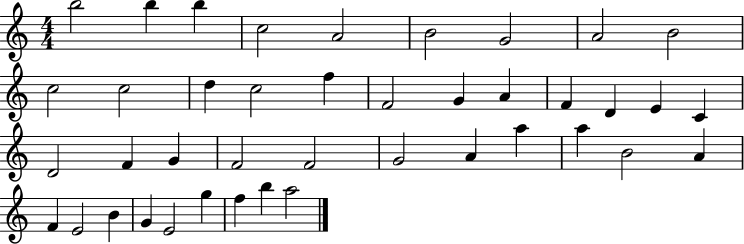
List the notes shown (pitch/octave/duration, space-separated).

B5/h B5/q B5/q C5/h A4/h B4/h G4/h A4/h B4/h C5/h C5/h D5/q C5/h F5/q F4/h G4/q A4/q F4/q D4/q E4/q C4/q D4/h F4/q G4/q F4/h F4/h G4/h A4/q A5/q A5/q B4/h A4/q F4/q E4/h B4/q G4/q E4/h G5/q F5/q B5/q A5/h